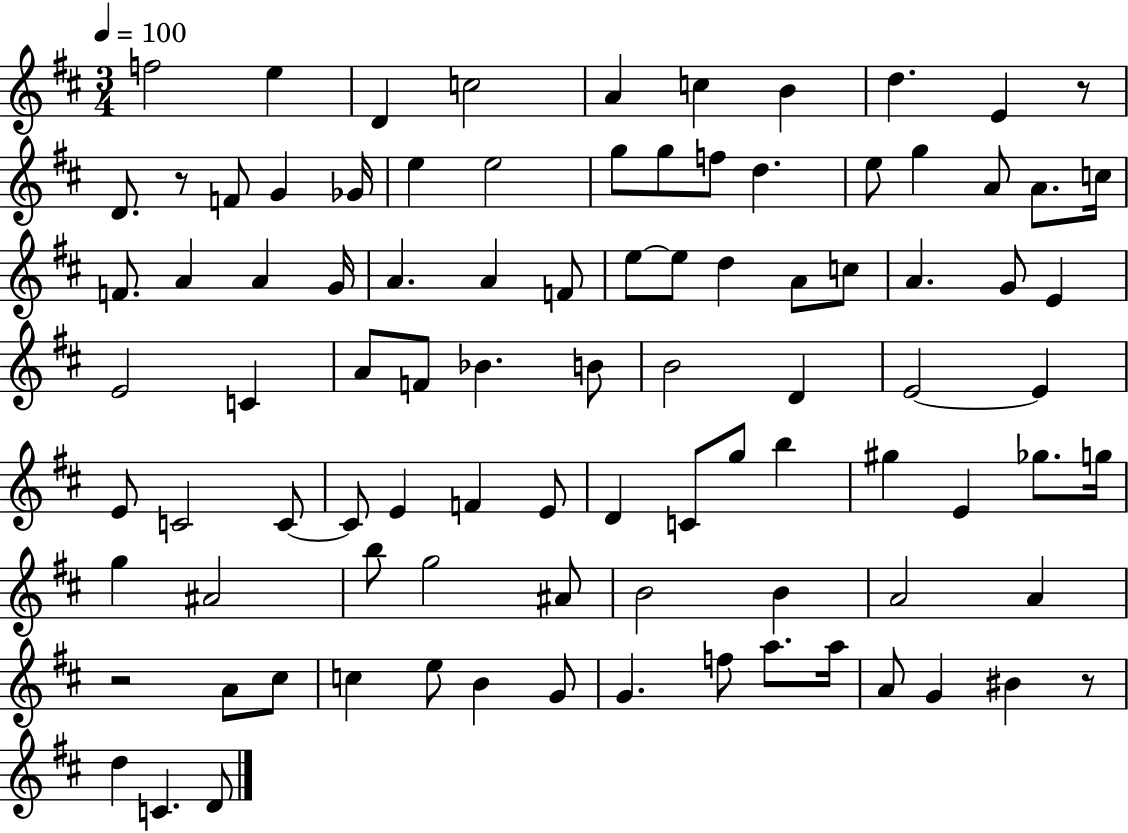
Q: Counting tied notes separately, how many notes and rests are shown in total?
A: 93